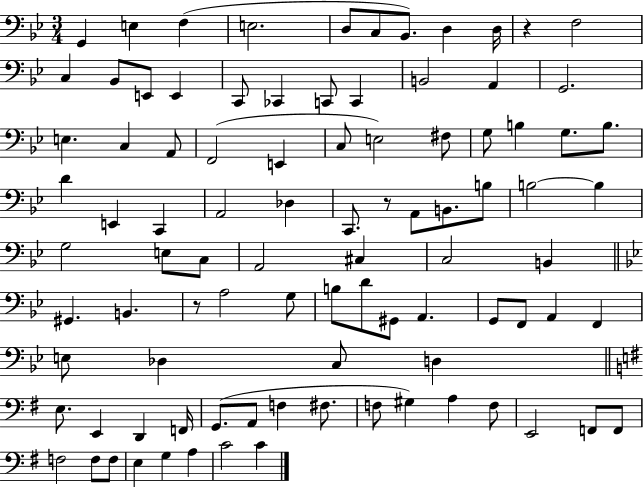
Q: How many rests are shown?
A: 3